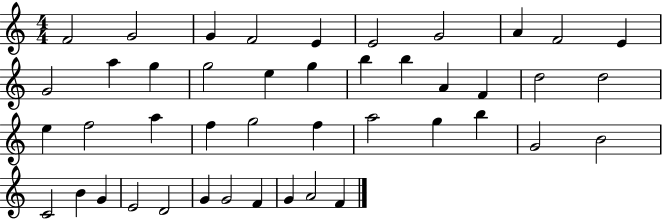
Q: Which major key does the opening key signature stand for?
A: C major